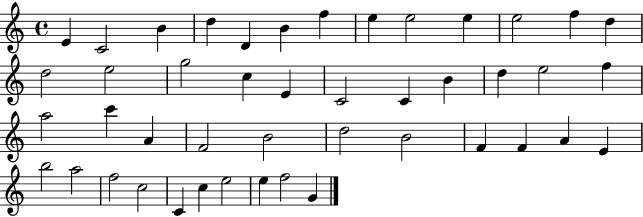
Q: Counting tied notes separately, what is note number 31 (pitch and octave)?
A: B4